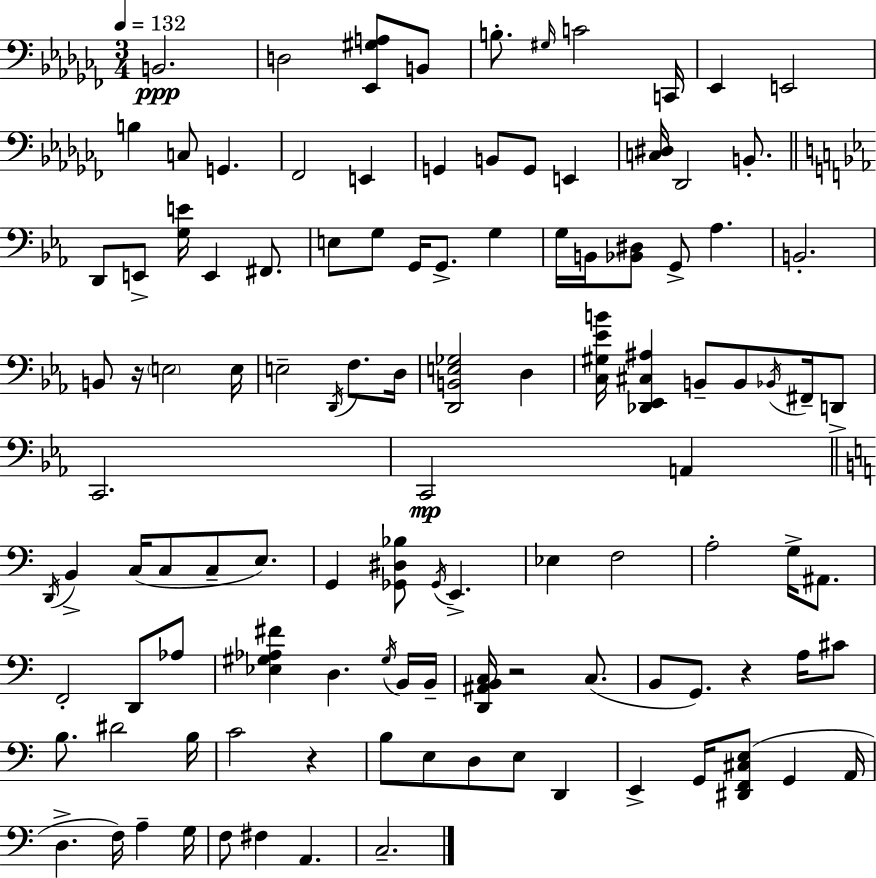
X:1
T:
M:3/4
L:1/8
Q:1/4=132
K:Abm clef=bass
!ppp!=B,,6 | =D,4 [E,,^G,=A,] =B,, | .=B,3/2 {^G,/2} =C4 =C,,/2 | E,,2 =E,,4 |
=B,2 =C, =G,,3 | F,,4 =E,,2 | =G,,2 =B,, =G,, =E,,2 | [=C,^D,]/2 _D,,4 .=B,,3/2 ||
K:Cm clef=bass
D,, !accent!=E,, [G,=E]/2 =E,,2 ^F,,3/2 | =E, G, G,,/2 !accent!G,,3/2 G,2 | G,/2 =B,,/2 [_B,,^D,] !accent!G,, A,3 | .=B,,6 |
=B,, z/2 =E,4 =E,/2 | !tenuto!=E,4 {/D,,/2} F,3/2 D,/2 | [D,,=B,,=E,_G,]4 D,2 | [C,^G,E=B]/2 [_D,,E,,^C,^A,]2 !tenuto!=B,, =B,, {/_B,,/2} !tenuto!^F,,/2 !accent!=D,, |
C,,6 | !mp!C,,4 =A,,2 ||
K:Am clef=bass
{/D,,/2} !accent!B,,2 (C,/2 C, !tenuto!C, E,3/2) | G,,2 [_G,,^D,_B,] {/_G,,/2} !accent!E,,3 | _E,2 F,4 | .A,4 !accent!G,/2 ^A,,3/2 |
.F,,4 D,, _A, | [_E,^G,_A,^F]2 D,3 {/^G,/2} B,,/2 !tenuto!B,,/2 | [D,,^A,,B,,C,]/2 z4 (C,3/2 | B,, G,,3/2) z2 A,/2 ^C |
B,3/2 ^D4 B,/2 | C4 z2 | B, E, D, E, D,,2 | !accent!E,,2 G,,/2 ([^D,,F,,^C,E,] G,,2 A,,/2 |
!accent!D,3 F,/2) !tenuto!A,2 G,/2 | F, ^F,2 A,,3 | !tenuto!C,6 |]